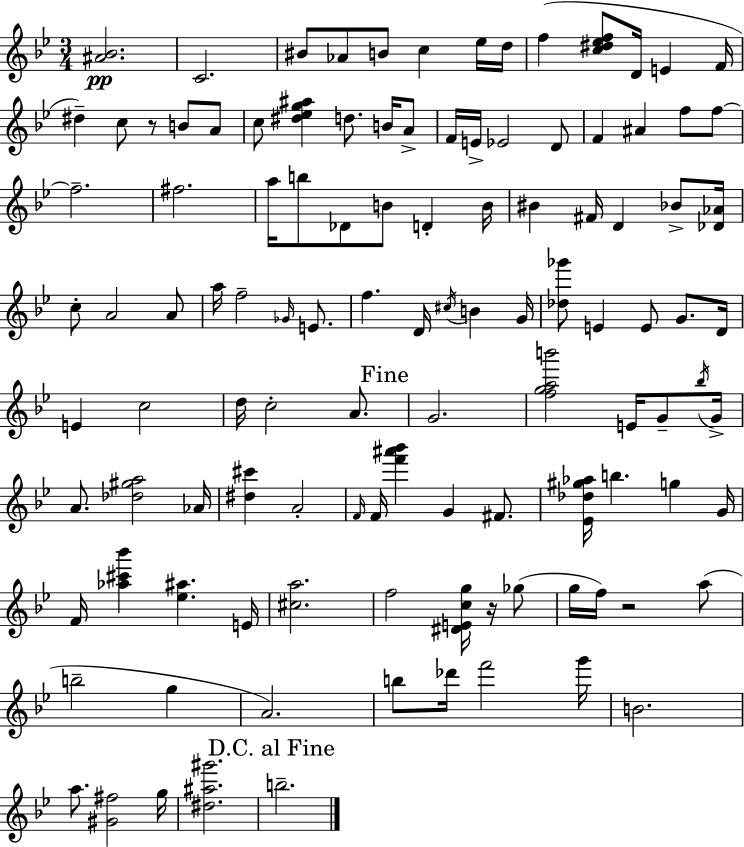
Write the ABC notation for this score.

X:1
T:
M:3/4
L:1/8
K:Bb
!pp![^AB]6 | C6 | ^B _A =B c2 e/2 d/2 | (f2 [c^def] =D/2 =E2 F/2 |
!tenuto!^d2) c z =B A | c [^deg^a]2 =d3/2 =B/2 !accent!=A | F/2 !accent!=E/2 _E4 D | F2 ^A2 f f- |
!tenuto!f6 | ^f6 | a/2 =b _D =B .=D2 =B/2 | ^B2 ^F/2 D2 !accent!_B [_D_A]/2 |
.c A4 A | a/2 !tenuto!f4 {_G/2} =E3/2 | f3 D/2 {/^c/2} =B2 G/2 | [_d_g'] =E2 =E =G3/2 =D/2 |
=E2 c4 | d/2 .c4 A3/2 "^Fine"| G6 | [fga=b']4 =E/2 !tenuto!G {/_b/2} !accent!G/2 |
A3/2 [_d^ga]4 _A/2 | [^d^c']2 .A4 | {F/2} F/2 [f'^a'b']2 G2 ^F3/2 | [E_d^g_a]/2 =b3 =g2 =G/2 |
F/2 [_a^c'b']2 [e^a]3 =E/2 | [^ca]6 | f4 [^D=Ecg]/2 z/2 (_g | g/2 f/2) z4 (a |
!tenuto!=b4 g2 | A6) | =b _d'/2 f'4 g'/2 | =B6 |
a3/2 [^G^f]4 =g/2 | [^d^a^g']6 | !tenuto!=b6 "^D.C. al Fine"|]